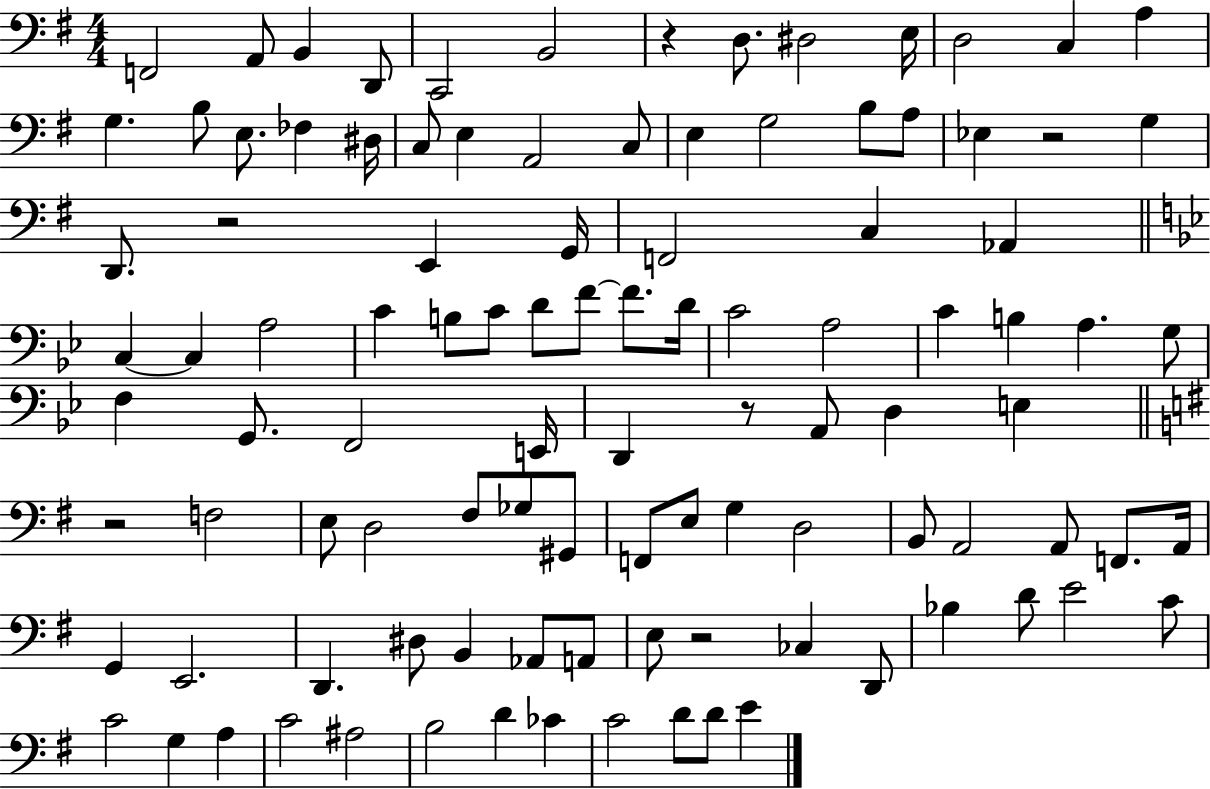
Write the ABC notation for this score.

X:1
T:
M:4/4
L:1/8
K:G clef=bass
=F,,4 A,, B,,2 D,, | C,,4 B,,4 | z2 D,3/2 ^D,4 E,/2 | D,4 C,2 A,2 |
G,3 B, E,3/2 _F,2 ^D,/2 | C, E,2 A,,4 C, | E,2 G,4 B, A, | _E,2 z4 G,2 |
D,,3/2 z4 E,,2 G,,/2 | =F,,4 C,2 _A,,2 ||
K:Bb clef=bass
C,2- C,2 A,4 | C2 =B, C D F- F3/2 D/2 | C4 A,4 | C2 =B,2 A,3 G, |
F,2 G,,3/2 F,,4 =E,,/2 | D,,2 z A,, D,2 =E,2 ||
K:Em clef=bass
z4 =F,4 | E, D,4 F, _G, ^G,, | =F,, E, G,2 D,4 | B,, A,,4 A,, =F,,3/2 A,,/2 |
G,,2 E,,6 | D,,3 ^D, B,,2 _A,, =A,, | E, z4 _C,2 D,, | _B,2 D E4 C |
C4 G,2 A,2 | C4 ^A,4 | B,4 D2 _C2 | C4 D D E2 |]